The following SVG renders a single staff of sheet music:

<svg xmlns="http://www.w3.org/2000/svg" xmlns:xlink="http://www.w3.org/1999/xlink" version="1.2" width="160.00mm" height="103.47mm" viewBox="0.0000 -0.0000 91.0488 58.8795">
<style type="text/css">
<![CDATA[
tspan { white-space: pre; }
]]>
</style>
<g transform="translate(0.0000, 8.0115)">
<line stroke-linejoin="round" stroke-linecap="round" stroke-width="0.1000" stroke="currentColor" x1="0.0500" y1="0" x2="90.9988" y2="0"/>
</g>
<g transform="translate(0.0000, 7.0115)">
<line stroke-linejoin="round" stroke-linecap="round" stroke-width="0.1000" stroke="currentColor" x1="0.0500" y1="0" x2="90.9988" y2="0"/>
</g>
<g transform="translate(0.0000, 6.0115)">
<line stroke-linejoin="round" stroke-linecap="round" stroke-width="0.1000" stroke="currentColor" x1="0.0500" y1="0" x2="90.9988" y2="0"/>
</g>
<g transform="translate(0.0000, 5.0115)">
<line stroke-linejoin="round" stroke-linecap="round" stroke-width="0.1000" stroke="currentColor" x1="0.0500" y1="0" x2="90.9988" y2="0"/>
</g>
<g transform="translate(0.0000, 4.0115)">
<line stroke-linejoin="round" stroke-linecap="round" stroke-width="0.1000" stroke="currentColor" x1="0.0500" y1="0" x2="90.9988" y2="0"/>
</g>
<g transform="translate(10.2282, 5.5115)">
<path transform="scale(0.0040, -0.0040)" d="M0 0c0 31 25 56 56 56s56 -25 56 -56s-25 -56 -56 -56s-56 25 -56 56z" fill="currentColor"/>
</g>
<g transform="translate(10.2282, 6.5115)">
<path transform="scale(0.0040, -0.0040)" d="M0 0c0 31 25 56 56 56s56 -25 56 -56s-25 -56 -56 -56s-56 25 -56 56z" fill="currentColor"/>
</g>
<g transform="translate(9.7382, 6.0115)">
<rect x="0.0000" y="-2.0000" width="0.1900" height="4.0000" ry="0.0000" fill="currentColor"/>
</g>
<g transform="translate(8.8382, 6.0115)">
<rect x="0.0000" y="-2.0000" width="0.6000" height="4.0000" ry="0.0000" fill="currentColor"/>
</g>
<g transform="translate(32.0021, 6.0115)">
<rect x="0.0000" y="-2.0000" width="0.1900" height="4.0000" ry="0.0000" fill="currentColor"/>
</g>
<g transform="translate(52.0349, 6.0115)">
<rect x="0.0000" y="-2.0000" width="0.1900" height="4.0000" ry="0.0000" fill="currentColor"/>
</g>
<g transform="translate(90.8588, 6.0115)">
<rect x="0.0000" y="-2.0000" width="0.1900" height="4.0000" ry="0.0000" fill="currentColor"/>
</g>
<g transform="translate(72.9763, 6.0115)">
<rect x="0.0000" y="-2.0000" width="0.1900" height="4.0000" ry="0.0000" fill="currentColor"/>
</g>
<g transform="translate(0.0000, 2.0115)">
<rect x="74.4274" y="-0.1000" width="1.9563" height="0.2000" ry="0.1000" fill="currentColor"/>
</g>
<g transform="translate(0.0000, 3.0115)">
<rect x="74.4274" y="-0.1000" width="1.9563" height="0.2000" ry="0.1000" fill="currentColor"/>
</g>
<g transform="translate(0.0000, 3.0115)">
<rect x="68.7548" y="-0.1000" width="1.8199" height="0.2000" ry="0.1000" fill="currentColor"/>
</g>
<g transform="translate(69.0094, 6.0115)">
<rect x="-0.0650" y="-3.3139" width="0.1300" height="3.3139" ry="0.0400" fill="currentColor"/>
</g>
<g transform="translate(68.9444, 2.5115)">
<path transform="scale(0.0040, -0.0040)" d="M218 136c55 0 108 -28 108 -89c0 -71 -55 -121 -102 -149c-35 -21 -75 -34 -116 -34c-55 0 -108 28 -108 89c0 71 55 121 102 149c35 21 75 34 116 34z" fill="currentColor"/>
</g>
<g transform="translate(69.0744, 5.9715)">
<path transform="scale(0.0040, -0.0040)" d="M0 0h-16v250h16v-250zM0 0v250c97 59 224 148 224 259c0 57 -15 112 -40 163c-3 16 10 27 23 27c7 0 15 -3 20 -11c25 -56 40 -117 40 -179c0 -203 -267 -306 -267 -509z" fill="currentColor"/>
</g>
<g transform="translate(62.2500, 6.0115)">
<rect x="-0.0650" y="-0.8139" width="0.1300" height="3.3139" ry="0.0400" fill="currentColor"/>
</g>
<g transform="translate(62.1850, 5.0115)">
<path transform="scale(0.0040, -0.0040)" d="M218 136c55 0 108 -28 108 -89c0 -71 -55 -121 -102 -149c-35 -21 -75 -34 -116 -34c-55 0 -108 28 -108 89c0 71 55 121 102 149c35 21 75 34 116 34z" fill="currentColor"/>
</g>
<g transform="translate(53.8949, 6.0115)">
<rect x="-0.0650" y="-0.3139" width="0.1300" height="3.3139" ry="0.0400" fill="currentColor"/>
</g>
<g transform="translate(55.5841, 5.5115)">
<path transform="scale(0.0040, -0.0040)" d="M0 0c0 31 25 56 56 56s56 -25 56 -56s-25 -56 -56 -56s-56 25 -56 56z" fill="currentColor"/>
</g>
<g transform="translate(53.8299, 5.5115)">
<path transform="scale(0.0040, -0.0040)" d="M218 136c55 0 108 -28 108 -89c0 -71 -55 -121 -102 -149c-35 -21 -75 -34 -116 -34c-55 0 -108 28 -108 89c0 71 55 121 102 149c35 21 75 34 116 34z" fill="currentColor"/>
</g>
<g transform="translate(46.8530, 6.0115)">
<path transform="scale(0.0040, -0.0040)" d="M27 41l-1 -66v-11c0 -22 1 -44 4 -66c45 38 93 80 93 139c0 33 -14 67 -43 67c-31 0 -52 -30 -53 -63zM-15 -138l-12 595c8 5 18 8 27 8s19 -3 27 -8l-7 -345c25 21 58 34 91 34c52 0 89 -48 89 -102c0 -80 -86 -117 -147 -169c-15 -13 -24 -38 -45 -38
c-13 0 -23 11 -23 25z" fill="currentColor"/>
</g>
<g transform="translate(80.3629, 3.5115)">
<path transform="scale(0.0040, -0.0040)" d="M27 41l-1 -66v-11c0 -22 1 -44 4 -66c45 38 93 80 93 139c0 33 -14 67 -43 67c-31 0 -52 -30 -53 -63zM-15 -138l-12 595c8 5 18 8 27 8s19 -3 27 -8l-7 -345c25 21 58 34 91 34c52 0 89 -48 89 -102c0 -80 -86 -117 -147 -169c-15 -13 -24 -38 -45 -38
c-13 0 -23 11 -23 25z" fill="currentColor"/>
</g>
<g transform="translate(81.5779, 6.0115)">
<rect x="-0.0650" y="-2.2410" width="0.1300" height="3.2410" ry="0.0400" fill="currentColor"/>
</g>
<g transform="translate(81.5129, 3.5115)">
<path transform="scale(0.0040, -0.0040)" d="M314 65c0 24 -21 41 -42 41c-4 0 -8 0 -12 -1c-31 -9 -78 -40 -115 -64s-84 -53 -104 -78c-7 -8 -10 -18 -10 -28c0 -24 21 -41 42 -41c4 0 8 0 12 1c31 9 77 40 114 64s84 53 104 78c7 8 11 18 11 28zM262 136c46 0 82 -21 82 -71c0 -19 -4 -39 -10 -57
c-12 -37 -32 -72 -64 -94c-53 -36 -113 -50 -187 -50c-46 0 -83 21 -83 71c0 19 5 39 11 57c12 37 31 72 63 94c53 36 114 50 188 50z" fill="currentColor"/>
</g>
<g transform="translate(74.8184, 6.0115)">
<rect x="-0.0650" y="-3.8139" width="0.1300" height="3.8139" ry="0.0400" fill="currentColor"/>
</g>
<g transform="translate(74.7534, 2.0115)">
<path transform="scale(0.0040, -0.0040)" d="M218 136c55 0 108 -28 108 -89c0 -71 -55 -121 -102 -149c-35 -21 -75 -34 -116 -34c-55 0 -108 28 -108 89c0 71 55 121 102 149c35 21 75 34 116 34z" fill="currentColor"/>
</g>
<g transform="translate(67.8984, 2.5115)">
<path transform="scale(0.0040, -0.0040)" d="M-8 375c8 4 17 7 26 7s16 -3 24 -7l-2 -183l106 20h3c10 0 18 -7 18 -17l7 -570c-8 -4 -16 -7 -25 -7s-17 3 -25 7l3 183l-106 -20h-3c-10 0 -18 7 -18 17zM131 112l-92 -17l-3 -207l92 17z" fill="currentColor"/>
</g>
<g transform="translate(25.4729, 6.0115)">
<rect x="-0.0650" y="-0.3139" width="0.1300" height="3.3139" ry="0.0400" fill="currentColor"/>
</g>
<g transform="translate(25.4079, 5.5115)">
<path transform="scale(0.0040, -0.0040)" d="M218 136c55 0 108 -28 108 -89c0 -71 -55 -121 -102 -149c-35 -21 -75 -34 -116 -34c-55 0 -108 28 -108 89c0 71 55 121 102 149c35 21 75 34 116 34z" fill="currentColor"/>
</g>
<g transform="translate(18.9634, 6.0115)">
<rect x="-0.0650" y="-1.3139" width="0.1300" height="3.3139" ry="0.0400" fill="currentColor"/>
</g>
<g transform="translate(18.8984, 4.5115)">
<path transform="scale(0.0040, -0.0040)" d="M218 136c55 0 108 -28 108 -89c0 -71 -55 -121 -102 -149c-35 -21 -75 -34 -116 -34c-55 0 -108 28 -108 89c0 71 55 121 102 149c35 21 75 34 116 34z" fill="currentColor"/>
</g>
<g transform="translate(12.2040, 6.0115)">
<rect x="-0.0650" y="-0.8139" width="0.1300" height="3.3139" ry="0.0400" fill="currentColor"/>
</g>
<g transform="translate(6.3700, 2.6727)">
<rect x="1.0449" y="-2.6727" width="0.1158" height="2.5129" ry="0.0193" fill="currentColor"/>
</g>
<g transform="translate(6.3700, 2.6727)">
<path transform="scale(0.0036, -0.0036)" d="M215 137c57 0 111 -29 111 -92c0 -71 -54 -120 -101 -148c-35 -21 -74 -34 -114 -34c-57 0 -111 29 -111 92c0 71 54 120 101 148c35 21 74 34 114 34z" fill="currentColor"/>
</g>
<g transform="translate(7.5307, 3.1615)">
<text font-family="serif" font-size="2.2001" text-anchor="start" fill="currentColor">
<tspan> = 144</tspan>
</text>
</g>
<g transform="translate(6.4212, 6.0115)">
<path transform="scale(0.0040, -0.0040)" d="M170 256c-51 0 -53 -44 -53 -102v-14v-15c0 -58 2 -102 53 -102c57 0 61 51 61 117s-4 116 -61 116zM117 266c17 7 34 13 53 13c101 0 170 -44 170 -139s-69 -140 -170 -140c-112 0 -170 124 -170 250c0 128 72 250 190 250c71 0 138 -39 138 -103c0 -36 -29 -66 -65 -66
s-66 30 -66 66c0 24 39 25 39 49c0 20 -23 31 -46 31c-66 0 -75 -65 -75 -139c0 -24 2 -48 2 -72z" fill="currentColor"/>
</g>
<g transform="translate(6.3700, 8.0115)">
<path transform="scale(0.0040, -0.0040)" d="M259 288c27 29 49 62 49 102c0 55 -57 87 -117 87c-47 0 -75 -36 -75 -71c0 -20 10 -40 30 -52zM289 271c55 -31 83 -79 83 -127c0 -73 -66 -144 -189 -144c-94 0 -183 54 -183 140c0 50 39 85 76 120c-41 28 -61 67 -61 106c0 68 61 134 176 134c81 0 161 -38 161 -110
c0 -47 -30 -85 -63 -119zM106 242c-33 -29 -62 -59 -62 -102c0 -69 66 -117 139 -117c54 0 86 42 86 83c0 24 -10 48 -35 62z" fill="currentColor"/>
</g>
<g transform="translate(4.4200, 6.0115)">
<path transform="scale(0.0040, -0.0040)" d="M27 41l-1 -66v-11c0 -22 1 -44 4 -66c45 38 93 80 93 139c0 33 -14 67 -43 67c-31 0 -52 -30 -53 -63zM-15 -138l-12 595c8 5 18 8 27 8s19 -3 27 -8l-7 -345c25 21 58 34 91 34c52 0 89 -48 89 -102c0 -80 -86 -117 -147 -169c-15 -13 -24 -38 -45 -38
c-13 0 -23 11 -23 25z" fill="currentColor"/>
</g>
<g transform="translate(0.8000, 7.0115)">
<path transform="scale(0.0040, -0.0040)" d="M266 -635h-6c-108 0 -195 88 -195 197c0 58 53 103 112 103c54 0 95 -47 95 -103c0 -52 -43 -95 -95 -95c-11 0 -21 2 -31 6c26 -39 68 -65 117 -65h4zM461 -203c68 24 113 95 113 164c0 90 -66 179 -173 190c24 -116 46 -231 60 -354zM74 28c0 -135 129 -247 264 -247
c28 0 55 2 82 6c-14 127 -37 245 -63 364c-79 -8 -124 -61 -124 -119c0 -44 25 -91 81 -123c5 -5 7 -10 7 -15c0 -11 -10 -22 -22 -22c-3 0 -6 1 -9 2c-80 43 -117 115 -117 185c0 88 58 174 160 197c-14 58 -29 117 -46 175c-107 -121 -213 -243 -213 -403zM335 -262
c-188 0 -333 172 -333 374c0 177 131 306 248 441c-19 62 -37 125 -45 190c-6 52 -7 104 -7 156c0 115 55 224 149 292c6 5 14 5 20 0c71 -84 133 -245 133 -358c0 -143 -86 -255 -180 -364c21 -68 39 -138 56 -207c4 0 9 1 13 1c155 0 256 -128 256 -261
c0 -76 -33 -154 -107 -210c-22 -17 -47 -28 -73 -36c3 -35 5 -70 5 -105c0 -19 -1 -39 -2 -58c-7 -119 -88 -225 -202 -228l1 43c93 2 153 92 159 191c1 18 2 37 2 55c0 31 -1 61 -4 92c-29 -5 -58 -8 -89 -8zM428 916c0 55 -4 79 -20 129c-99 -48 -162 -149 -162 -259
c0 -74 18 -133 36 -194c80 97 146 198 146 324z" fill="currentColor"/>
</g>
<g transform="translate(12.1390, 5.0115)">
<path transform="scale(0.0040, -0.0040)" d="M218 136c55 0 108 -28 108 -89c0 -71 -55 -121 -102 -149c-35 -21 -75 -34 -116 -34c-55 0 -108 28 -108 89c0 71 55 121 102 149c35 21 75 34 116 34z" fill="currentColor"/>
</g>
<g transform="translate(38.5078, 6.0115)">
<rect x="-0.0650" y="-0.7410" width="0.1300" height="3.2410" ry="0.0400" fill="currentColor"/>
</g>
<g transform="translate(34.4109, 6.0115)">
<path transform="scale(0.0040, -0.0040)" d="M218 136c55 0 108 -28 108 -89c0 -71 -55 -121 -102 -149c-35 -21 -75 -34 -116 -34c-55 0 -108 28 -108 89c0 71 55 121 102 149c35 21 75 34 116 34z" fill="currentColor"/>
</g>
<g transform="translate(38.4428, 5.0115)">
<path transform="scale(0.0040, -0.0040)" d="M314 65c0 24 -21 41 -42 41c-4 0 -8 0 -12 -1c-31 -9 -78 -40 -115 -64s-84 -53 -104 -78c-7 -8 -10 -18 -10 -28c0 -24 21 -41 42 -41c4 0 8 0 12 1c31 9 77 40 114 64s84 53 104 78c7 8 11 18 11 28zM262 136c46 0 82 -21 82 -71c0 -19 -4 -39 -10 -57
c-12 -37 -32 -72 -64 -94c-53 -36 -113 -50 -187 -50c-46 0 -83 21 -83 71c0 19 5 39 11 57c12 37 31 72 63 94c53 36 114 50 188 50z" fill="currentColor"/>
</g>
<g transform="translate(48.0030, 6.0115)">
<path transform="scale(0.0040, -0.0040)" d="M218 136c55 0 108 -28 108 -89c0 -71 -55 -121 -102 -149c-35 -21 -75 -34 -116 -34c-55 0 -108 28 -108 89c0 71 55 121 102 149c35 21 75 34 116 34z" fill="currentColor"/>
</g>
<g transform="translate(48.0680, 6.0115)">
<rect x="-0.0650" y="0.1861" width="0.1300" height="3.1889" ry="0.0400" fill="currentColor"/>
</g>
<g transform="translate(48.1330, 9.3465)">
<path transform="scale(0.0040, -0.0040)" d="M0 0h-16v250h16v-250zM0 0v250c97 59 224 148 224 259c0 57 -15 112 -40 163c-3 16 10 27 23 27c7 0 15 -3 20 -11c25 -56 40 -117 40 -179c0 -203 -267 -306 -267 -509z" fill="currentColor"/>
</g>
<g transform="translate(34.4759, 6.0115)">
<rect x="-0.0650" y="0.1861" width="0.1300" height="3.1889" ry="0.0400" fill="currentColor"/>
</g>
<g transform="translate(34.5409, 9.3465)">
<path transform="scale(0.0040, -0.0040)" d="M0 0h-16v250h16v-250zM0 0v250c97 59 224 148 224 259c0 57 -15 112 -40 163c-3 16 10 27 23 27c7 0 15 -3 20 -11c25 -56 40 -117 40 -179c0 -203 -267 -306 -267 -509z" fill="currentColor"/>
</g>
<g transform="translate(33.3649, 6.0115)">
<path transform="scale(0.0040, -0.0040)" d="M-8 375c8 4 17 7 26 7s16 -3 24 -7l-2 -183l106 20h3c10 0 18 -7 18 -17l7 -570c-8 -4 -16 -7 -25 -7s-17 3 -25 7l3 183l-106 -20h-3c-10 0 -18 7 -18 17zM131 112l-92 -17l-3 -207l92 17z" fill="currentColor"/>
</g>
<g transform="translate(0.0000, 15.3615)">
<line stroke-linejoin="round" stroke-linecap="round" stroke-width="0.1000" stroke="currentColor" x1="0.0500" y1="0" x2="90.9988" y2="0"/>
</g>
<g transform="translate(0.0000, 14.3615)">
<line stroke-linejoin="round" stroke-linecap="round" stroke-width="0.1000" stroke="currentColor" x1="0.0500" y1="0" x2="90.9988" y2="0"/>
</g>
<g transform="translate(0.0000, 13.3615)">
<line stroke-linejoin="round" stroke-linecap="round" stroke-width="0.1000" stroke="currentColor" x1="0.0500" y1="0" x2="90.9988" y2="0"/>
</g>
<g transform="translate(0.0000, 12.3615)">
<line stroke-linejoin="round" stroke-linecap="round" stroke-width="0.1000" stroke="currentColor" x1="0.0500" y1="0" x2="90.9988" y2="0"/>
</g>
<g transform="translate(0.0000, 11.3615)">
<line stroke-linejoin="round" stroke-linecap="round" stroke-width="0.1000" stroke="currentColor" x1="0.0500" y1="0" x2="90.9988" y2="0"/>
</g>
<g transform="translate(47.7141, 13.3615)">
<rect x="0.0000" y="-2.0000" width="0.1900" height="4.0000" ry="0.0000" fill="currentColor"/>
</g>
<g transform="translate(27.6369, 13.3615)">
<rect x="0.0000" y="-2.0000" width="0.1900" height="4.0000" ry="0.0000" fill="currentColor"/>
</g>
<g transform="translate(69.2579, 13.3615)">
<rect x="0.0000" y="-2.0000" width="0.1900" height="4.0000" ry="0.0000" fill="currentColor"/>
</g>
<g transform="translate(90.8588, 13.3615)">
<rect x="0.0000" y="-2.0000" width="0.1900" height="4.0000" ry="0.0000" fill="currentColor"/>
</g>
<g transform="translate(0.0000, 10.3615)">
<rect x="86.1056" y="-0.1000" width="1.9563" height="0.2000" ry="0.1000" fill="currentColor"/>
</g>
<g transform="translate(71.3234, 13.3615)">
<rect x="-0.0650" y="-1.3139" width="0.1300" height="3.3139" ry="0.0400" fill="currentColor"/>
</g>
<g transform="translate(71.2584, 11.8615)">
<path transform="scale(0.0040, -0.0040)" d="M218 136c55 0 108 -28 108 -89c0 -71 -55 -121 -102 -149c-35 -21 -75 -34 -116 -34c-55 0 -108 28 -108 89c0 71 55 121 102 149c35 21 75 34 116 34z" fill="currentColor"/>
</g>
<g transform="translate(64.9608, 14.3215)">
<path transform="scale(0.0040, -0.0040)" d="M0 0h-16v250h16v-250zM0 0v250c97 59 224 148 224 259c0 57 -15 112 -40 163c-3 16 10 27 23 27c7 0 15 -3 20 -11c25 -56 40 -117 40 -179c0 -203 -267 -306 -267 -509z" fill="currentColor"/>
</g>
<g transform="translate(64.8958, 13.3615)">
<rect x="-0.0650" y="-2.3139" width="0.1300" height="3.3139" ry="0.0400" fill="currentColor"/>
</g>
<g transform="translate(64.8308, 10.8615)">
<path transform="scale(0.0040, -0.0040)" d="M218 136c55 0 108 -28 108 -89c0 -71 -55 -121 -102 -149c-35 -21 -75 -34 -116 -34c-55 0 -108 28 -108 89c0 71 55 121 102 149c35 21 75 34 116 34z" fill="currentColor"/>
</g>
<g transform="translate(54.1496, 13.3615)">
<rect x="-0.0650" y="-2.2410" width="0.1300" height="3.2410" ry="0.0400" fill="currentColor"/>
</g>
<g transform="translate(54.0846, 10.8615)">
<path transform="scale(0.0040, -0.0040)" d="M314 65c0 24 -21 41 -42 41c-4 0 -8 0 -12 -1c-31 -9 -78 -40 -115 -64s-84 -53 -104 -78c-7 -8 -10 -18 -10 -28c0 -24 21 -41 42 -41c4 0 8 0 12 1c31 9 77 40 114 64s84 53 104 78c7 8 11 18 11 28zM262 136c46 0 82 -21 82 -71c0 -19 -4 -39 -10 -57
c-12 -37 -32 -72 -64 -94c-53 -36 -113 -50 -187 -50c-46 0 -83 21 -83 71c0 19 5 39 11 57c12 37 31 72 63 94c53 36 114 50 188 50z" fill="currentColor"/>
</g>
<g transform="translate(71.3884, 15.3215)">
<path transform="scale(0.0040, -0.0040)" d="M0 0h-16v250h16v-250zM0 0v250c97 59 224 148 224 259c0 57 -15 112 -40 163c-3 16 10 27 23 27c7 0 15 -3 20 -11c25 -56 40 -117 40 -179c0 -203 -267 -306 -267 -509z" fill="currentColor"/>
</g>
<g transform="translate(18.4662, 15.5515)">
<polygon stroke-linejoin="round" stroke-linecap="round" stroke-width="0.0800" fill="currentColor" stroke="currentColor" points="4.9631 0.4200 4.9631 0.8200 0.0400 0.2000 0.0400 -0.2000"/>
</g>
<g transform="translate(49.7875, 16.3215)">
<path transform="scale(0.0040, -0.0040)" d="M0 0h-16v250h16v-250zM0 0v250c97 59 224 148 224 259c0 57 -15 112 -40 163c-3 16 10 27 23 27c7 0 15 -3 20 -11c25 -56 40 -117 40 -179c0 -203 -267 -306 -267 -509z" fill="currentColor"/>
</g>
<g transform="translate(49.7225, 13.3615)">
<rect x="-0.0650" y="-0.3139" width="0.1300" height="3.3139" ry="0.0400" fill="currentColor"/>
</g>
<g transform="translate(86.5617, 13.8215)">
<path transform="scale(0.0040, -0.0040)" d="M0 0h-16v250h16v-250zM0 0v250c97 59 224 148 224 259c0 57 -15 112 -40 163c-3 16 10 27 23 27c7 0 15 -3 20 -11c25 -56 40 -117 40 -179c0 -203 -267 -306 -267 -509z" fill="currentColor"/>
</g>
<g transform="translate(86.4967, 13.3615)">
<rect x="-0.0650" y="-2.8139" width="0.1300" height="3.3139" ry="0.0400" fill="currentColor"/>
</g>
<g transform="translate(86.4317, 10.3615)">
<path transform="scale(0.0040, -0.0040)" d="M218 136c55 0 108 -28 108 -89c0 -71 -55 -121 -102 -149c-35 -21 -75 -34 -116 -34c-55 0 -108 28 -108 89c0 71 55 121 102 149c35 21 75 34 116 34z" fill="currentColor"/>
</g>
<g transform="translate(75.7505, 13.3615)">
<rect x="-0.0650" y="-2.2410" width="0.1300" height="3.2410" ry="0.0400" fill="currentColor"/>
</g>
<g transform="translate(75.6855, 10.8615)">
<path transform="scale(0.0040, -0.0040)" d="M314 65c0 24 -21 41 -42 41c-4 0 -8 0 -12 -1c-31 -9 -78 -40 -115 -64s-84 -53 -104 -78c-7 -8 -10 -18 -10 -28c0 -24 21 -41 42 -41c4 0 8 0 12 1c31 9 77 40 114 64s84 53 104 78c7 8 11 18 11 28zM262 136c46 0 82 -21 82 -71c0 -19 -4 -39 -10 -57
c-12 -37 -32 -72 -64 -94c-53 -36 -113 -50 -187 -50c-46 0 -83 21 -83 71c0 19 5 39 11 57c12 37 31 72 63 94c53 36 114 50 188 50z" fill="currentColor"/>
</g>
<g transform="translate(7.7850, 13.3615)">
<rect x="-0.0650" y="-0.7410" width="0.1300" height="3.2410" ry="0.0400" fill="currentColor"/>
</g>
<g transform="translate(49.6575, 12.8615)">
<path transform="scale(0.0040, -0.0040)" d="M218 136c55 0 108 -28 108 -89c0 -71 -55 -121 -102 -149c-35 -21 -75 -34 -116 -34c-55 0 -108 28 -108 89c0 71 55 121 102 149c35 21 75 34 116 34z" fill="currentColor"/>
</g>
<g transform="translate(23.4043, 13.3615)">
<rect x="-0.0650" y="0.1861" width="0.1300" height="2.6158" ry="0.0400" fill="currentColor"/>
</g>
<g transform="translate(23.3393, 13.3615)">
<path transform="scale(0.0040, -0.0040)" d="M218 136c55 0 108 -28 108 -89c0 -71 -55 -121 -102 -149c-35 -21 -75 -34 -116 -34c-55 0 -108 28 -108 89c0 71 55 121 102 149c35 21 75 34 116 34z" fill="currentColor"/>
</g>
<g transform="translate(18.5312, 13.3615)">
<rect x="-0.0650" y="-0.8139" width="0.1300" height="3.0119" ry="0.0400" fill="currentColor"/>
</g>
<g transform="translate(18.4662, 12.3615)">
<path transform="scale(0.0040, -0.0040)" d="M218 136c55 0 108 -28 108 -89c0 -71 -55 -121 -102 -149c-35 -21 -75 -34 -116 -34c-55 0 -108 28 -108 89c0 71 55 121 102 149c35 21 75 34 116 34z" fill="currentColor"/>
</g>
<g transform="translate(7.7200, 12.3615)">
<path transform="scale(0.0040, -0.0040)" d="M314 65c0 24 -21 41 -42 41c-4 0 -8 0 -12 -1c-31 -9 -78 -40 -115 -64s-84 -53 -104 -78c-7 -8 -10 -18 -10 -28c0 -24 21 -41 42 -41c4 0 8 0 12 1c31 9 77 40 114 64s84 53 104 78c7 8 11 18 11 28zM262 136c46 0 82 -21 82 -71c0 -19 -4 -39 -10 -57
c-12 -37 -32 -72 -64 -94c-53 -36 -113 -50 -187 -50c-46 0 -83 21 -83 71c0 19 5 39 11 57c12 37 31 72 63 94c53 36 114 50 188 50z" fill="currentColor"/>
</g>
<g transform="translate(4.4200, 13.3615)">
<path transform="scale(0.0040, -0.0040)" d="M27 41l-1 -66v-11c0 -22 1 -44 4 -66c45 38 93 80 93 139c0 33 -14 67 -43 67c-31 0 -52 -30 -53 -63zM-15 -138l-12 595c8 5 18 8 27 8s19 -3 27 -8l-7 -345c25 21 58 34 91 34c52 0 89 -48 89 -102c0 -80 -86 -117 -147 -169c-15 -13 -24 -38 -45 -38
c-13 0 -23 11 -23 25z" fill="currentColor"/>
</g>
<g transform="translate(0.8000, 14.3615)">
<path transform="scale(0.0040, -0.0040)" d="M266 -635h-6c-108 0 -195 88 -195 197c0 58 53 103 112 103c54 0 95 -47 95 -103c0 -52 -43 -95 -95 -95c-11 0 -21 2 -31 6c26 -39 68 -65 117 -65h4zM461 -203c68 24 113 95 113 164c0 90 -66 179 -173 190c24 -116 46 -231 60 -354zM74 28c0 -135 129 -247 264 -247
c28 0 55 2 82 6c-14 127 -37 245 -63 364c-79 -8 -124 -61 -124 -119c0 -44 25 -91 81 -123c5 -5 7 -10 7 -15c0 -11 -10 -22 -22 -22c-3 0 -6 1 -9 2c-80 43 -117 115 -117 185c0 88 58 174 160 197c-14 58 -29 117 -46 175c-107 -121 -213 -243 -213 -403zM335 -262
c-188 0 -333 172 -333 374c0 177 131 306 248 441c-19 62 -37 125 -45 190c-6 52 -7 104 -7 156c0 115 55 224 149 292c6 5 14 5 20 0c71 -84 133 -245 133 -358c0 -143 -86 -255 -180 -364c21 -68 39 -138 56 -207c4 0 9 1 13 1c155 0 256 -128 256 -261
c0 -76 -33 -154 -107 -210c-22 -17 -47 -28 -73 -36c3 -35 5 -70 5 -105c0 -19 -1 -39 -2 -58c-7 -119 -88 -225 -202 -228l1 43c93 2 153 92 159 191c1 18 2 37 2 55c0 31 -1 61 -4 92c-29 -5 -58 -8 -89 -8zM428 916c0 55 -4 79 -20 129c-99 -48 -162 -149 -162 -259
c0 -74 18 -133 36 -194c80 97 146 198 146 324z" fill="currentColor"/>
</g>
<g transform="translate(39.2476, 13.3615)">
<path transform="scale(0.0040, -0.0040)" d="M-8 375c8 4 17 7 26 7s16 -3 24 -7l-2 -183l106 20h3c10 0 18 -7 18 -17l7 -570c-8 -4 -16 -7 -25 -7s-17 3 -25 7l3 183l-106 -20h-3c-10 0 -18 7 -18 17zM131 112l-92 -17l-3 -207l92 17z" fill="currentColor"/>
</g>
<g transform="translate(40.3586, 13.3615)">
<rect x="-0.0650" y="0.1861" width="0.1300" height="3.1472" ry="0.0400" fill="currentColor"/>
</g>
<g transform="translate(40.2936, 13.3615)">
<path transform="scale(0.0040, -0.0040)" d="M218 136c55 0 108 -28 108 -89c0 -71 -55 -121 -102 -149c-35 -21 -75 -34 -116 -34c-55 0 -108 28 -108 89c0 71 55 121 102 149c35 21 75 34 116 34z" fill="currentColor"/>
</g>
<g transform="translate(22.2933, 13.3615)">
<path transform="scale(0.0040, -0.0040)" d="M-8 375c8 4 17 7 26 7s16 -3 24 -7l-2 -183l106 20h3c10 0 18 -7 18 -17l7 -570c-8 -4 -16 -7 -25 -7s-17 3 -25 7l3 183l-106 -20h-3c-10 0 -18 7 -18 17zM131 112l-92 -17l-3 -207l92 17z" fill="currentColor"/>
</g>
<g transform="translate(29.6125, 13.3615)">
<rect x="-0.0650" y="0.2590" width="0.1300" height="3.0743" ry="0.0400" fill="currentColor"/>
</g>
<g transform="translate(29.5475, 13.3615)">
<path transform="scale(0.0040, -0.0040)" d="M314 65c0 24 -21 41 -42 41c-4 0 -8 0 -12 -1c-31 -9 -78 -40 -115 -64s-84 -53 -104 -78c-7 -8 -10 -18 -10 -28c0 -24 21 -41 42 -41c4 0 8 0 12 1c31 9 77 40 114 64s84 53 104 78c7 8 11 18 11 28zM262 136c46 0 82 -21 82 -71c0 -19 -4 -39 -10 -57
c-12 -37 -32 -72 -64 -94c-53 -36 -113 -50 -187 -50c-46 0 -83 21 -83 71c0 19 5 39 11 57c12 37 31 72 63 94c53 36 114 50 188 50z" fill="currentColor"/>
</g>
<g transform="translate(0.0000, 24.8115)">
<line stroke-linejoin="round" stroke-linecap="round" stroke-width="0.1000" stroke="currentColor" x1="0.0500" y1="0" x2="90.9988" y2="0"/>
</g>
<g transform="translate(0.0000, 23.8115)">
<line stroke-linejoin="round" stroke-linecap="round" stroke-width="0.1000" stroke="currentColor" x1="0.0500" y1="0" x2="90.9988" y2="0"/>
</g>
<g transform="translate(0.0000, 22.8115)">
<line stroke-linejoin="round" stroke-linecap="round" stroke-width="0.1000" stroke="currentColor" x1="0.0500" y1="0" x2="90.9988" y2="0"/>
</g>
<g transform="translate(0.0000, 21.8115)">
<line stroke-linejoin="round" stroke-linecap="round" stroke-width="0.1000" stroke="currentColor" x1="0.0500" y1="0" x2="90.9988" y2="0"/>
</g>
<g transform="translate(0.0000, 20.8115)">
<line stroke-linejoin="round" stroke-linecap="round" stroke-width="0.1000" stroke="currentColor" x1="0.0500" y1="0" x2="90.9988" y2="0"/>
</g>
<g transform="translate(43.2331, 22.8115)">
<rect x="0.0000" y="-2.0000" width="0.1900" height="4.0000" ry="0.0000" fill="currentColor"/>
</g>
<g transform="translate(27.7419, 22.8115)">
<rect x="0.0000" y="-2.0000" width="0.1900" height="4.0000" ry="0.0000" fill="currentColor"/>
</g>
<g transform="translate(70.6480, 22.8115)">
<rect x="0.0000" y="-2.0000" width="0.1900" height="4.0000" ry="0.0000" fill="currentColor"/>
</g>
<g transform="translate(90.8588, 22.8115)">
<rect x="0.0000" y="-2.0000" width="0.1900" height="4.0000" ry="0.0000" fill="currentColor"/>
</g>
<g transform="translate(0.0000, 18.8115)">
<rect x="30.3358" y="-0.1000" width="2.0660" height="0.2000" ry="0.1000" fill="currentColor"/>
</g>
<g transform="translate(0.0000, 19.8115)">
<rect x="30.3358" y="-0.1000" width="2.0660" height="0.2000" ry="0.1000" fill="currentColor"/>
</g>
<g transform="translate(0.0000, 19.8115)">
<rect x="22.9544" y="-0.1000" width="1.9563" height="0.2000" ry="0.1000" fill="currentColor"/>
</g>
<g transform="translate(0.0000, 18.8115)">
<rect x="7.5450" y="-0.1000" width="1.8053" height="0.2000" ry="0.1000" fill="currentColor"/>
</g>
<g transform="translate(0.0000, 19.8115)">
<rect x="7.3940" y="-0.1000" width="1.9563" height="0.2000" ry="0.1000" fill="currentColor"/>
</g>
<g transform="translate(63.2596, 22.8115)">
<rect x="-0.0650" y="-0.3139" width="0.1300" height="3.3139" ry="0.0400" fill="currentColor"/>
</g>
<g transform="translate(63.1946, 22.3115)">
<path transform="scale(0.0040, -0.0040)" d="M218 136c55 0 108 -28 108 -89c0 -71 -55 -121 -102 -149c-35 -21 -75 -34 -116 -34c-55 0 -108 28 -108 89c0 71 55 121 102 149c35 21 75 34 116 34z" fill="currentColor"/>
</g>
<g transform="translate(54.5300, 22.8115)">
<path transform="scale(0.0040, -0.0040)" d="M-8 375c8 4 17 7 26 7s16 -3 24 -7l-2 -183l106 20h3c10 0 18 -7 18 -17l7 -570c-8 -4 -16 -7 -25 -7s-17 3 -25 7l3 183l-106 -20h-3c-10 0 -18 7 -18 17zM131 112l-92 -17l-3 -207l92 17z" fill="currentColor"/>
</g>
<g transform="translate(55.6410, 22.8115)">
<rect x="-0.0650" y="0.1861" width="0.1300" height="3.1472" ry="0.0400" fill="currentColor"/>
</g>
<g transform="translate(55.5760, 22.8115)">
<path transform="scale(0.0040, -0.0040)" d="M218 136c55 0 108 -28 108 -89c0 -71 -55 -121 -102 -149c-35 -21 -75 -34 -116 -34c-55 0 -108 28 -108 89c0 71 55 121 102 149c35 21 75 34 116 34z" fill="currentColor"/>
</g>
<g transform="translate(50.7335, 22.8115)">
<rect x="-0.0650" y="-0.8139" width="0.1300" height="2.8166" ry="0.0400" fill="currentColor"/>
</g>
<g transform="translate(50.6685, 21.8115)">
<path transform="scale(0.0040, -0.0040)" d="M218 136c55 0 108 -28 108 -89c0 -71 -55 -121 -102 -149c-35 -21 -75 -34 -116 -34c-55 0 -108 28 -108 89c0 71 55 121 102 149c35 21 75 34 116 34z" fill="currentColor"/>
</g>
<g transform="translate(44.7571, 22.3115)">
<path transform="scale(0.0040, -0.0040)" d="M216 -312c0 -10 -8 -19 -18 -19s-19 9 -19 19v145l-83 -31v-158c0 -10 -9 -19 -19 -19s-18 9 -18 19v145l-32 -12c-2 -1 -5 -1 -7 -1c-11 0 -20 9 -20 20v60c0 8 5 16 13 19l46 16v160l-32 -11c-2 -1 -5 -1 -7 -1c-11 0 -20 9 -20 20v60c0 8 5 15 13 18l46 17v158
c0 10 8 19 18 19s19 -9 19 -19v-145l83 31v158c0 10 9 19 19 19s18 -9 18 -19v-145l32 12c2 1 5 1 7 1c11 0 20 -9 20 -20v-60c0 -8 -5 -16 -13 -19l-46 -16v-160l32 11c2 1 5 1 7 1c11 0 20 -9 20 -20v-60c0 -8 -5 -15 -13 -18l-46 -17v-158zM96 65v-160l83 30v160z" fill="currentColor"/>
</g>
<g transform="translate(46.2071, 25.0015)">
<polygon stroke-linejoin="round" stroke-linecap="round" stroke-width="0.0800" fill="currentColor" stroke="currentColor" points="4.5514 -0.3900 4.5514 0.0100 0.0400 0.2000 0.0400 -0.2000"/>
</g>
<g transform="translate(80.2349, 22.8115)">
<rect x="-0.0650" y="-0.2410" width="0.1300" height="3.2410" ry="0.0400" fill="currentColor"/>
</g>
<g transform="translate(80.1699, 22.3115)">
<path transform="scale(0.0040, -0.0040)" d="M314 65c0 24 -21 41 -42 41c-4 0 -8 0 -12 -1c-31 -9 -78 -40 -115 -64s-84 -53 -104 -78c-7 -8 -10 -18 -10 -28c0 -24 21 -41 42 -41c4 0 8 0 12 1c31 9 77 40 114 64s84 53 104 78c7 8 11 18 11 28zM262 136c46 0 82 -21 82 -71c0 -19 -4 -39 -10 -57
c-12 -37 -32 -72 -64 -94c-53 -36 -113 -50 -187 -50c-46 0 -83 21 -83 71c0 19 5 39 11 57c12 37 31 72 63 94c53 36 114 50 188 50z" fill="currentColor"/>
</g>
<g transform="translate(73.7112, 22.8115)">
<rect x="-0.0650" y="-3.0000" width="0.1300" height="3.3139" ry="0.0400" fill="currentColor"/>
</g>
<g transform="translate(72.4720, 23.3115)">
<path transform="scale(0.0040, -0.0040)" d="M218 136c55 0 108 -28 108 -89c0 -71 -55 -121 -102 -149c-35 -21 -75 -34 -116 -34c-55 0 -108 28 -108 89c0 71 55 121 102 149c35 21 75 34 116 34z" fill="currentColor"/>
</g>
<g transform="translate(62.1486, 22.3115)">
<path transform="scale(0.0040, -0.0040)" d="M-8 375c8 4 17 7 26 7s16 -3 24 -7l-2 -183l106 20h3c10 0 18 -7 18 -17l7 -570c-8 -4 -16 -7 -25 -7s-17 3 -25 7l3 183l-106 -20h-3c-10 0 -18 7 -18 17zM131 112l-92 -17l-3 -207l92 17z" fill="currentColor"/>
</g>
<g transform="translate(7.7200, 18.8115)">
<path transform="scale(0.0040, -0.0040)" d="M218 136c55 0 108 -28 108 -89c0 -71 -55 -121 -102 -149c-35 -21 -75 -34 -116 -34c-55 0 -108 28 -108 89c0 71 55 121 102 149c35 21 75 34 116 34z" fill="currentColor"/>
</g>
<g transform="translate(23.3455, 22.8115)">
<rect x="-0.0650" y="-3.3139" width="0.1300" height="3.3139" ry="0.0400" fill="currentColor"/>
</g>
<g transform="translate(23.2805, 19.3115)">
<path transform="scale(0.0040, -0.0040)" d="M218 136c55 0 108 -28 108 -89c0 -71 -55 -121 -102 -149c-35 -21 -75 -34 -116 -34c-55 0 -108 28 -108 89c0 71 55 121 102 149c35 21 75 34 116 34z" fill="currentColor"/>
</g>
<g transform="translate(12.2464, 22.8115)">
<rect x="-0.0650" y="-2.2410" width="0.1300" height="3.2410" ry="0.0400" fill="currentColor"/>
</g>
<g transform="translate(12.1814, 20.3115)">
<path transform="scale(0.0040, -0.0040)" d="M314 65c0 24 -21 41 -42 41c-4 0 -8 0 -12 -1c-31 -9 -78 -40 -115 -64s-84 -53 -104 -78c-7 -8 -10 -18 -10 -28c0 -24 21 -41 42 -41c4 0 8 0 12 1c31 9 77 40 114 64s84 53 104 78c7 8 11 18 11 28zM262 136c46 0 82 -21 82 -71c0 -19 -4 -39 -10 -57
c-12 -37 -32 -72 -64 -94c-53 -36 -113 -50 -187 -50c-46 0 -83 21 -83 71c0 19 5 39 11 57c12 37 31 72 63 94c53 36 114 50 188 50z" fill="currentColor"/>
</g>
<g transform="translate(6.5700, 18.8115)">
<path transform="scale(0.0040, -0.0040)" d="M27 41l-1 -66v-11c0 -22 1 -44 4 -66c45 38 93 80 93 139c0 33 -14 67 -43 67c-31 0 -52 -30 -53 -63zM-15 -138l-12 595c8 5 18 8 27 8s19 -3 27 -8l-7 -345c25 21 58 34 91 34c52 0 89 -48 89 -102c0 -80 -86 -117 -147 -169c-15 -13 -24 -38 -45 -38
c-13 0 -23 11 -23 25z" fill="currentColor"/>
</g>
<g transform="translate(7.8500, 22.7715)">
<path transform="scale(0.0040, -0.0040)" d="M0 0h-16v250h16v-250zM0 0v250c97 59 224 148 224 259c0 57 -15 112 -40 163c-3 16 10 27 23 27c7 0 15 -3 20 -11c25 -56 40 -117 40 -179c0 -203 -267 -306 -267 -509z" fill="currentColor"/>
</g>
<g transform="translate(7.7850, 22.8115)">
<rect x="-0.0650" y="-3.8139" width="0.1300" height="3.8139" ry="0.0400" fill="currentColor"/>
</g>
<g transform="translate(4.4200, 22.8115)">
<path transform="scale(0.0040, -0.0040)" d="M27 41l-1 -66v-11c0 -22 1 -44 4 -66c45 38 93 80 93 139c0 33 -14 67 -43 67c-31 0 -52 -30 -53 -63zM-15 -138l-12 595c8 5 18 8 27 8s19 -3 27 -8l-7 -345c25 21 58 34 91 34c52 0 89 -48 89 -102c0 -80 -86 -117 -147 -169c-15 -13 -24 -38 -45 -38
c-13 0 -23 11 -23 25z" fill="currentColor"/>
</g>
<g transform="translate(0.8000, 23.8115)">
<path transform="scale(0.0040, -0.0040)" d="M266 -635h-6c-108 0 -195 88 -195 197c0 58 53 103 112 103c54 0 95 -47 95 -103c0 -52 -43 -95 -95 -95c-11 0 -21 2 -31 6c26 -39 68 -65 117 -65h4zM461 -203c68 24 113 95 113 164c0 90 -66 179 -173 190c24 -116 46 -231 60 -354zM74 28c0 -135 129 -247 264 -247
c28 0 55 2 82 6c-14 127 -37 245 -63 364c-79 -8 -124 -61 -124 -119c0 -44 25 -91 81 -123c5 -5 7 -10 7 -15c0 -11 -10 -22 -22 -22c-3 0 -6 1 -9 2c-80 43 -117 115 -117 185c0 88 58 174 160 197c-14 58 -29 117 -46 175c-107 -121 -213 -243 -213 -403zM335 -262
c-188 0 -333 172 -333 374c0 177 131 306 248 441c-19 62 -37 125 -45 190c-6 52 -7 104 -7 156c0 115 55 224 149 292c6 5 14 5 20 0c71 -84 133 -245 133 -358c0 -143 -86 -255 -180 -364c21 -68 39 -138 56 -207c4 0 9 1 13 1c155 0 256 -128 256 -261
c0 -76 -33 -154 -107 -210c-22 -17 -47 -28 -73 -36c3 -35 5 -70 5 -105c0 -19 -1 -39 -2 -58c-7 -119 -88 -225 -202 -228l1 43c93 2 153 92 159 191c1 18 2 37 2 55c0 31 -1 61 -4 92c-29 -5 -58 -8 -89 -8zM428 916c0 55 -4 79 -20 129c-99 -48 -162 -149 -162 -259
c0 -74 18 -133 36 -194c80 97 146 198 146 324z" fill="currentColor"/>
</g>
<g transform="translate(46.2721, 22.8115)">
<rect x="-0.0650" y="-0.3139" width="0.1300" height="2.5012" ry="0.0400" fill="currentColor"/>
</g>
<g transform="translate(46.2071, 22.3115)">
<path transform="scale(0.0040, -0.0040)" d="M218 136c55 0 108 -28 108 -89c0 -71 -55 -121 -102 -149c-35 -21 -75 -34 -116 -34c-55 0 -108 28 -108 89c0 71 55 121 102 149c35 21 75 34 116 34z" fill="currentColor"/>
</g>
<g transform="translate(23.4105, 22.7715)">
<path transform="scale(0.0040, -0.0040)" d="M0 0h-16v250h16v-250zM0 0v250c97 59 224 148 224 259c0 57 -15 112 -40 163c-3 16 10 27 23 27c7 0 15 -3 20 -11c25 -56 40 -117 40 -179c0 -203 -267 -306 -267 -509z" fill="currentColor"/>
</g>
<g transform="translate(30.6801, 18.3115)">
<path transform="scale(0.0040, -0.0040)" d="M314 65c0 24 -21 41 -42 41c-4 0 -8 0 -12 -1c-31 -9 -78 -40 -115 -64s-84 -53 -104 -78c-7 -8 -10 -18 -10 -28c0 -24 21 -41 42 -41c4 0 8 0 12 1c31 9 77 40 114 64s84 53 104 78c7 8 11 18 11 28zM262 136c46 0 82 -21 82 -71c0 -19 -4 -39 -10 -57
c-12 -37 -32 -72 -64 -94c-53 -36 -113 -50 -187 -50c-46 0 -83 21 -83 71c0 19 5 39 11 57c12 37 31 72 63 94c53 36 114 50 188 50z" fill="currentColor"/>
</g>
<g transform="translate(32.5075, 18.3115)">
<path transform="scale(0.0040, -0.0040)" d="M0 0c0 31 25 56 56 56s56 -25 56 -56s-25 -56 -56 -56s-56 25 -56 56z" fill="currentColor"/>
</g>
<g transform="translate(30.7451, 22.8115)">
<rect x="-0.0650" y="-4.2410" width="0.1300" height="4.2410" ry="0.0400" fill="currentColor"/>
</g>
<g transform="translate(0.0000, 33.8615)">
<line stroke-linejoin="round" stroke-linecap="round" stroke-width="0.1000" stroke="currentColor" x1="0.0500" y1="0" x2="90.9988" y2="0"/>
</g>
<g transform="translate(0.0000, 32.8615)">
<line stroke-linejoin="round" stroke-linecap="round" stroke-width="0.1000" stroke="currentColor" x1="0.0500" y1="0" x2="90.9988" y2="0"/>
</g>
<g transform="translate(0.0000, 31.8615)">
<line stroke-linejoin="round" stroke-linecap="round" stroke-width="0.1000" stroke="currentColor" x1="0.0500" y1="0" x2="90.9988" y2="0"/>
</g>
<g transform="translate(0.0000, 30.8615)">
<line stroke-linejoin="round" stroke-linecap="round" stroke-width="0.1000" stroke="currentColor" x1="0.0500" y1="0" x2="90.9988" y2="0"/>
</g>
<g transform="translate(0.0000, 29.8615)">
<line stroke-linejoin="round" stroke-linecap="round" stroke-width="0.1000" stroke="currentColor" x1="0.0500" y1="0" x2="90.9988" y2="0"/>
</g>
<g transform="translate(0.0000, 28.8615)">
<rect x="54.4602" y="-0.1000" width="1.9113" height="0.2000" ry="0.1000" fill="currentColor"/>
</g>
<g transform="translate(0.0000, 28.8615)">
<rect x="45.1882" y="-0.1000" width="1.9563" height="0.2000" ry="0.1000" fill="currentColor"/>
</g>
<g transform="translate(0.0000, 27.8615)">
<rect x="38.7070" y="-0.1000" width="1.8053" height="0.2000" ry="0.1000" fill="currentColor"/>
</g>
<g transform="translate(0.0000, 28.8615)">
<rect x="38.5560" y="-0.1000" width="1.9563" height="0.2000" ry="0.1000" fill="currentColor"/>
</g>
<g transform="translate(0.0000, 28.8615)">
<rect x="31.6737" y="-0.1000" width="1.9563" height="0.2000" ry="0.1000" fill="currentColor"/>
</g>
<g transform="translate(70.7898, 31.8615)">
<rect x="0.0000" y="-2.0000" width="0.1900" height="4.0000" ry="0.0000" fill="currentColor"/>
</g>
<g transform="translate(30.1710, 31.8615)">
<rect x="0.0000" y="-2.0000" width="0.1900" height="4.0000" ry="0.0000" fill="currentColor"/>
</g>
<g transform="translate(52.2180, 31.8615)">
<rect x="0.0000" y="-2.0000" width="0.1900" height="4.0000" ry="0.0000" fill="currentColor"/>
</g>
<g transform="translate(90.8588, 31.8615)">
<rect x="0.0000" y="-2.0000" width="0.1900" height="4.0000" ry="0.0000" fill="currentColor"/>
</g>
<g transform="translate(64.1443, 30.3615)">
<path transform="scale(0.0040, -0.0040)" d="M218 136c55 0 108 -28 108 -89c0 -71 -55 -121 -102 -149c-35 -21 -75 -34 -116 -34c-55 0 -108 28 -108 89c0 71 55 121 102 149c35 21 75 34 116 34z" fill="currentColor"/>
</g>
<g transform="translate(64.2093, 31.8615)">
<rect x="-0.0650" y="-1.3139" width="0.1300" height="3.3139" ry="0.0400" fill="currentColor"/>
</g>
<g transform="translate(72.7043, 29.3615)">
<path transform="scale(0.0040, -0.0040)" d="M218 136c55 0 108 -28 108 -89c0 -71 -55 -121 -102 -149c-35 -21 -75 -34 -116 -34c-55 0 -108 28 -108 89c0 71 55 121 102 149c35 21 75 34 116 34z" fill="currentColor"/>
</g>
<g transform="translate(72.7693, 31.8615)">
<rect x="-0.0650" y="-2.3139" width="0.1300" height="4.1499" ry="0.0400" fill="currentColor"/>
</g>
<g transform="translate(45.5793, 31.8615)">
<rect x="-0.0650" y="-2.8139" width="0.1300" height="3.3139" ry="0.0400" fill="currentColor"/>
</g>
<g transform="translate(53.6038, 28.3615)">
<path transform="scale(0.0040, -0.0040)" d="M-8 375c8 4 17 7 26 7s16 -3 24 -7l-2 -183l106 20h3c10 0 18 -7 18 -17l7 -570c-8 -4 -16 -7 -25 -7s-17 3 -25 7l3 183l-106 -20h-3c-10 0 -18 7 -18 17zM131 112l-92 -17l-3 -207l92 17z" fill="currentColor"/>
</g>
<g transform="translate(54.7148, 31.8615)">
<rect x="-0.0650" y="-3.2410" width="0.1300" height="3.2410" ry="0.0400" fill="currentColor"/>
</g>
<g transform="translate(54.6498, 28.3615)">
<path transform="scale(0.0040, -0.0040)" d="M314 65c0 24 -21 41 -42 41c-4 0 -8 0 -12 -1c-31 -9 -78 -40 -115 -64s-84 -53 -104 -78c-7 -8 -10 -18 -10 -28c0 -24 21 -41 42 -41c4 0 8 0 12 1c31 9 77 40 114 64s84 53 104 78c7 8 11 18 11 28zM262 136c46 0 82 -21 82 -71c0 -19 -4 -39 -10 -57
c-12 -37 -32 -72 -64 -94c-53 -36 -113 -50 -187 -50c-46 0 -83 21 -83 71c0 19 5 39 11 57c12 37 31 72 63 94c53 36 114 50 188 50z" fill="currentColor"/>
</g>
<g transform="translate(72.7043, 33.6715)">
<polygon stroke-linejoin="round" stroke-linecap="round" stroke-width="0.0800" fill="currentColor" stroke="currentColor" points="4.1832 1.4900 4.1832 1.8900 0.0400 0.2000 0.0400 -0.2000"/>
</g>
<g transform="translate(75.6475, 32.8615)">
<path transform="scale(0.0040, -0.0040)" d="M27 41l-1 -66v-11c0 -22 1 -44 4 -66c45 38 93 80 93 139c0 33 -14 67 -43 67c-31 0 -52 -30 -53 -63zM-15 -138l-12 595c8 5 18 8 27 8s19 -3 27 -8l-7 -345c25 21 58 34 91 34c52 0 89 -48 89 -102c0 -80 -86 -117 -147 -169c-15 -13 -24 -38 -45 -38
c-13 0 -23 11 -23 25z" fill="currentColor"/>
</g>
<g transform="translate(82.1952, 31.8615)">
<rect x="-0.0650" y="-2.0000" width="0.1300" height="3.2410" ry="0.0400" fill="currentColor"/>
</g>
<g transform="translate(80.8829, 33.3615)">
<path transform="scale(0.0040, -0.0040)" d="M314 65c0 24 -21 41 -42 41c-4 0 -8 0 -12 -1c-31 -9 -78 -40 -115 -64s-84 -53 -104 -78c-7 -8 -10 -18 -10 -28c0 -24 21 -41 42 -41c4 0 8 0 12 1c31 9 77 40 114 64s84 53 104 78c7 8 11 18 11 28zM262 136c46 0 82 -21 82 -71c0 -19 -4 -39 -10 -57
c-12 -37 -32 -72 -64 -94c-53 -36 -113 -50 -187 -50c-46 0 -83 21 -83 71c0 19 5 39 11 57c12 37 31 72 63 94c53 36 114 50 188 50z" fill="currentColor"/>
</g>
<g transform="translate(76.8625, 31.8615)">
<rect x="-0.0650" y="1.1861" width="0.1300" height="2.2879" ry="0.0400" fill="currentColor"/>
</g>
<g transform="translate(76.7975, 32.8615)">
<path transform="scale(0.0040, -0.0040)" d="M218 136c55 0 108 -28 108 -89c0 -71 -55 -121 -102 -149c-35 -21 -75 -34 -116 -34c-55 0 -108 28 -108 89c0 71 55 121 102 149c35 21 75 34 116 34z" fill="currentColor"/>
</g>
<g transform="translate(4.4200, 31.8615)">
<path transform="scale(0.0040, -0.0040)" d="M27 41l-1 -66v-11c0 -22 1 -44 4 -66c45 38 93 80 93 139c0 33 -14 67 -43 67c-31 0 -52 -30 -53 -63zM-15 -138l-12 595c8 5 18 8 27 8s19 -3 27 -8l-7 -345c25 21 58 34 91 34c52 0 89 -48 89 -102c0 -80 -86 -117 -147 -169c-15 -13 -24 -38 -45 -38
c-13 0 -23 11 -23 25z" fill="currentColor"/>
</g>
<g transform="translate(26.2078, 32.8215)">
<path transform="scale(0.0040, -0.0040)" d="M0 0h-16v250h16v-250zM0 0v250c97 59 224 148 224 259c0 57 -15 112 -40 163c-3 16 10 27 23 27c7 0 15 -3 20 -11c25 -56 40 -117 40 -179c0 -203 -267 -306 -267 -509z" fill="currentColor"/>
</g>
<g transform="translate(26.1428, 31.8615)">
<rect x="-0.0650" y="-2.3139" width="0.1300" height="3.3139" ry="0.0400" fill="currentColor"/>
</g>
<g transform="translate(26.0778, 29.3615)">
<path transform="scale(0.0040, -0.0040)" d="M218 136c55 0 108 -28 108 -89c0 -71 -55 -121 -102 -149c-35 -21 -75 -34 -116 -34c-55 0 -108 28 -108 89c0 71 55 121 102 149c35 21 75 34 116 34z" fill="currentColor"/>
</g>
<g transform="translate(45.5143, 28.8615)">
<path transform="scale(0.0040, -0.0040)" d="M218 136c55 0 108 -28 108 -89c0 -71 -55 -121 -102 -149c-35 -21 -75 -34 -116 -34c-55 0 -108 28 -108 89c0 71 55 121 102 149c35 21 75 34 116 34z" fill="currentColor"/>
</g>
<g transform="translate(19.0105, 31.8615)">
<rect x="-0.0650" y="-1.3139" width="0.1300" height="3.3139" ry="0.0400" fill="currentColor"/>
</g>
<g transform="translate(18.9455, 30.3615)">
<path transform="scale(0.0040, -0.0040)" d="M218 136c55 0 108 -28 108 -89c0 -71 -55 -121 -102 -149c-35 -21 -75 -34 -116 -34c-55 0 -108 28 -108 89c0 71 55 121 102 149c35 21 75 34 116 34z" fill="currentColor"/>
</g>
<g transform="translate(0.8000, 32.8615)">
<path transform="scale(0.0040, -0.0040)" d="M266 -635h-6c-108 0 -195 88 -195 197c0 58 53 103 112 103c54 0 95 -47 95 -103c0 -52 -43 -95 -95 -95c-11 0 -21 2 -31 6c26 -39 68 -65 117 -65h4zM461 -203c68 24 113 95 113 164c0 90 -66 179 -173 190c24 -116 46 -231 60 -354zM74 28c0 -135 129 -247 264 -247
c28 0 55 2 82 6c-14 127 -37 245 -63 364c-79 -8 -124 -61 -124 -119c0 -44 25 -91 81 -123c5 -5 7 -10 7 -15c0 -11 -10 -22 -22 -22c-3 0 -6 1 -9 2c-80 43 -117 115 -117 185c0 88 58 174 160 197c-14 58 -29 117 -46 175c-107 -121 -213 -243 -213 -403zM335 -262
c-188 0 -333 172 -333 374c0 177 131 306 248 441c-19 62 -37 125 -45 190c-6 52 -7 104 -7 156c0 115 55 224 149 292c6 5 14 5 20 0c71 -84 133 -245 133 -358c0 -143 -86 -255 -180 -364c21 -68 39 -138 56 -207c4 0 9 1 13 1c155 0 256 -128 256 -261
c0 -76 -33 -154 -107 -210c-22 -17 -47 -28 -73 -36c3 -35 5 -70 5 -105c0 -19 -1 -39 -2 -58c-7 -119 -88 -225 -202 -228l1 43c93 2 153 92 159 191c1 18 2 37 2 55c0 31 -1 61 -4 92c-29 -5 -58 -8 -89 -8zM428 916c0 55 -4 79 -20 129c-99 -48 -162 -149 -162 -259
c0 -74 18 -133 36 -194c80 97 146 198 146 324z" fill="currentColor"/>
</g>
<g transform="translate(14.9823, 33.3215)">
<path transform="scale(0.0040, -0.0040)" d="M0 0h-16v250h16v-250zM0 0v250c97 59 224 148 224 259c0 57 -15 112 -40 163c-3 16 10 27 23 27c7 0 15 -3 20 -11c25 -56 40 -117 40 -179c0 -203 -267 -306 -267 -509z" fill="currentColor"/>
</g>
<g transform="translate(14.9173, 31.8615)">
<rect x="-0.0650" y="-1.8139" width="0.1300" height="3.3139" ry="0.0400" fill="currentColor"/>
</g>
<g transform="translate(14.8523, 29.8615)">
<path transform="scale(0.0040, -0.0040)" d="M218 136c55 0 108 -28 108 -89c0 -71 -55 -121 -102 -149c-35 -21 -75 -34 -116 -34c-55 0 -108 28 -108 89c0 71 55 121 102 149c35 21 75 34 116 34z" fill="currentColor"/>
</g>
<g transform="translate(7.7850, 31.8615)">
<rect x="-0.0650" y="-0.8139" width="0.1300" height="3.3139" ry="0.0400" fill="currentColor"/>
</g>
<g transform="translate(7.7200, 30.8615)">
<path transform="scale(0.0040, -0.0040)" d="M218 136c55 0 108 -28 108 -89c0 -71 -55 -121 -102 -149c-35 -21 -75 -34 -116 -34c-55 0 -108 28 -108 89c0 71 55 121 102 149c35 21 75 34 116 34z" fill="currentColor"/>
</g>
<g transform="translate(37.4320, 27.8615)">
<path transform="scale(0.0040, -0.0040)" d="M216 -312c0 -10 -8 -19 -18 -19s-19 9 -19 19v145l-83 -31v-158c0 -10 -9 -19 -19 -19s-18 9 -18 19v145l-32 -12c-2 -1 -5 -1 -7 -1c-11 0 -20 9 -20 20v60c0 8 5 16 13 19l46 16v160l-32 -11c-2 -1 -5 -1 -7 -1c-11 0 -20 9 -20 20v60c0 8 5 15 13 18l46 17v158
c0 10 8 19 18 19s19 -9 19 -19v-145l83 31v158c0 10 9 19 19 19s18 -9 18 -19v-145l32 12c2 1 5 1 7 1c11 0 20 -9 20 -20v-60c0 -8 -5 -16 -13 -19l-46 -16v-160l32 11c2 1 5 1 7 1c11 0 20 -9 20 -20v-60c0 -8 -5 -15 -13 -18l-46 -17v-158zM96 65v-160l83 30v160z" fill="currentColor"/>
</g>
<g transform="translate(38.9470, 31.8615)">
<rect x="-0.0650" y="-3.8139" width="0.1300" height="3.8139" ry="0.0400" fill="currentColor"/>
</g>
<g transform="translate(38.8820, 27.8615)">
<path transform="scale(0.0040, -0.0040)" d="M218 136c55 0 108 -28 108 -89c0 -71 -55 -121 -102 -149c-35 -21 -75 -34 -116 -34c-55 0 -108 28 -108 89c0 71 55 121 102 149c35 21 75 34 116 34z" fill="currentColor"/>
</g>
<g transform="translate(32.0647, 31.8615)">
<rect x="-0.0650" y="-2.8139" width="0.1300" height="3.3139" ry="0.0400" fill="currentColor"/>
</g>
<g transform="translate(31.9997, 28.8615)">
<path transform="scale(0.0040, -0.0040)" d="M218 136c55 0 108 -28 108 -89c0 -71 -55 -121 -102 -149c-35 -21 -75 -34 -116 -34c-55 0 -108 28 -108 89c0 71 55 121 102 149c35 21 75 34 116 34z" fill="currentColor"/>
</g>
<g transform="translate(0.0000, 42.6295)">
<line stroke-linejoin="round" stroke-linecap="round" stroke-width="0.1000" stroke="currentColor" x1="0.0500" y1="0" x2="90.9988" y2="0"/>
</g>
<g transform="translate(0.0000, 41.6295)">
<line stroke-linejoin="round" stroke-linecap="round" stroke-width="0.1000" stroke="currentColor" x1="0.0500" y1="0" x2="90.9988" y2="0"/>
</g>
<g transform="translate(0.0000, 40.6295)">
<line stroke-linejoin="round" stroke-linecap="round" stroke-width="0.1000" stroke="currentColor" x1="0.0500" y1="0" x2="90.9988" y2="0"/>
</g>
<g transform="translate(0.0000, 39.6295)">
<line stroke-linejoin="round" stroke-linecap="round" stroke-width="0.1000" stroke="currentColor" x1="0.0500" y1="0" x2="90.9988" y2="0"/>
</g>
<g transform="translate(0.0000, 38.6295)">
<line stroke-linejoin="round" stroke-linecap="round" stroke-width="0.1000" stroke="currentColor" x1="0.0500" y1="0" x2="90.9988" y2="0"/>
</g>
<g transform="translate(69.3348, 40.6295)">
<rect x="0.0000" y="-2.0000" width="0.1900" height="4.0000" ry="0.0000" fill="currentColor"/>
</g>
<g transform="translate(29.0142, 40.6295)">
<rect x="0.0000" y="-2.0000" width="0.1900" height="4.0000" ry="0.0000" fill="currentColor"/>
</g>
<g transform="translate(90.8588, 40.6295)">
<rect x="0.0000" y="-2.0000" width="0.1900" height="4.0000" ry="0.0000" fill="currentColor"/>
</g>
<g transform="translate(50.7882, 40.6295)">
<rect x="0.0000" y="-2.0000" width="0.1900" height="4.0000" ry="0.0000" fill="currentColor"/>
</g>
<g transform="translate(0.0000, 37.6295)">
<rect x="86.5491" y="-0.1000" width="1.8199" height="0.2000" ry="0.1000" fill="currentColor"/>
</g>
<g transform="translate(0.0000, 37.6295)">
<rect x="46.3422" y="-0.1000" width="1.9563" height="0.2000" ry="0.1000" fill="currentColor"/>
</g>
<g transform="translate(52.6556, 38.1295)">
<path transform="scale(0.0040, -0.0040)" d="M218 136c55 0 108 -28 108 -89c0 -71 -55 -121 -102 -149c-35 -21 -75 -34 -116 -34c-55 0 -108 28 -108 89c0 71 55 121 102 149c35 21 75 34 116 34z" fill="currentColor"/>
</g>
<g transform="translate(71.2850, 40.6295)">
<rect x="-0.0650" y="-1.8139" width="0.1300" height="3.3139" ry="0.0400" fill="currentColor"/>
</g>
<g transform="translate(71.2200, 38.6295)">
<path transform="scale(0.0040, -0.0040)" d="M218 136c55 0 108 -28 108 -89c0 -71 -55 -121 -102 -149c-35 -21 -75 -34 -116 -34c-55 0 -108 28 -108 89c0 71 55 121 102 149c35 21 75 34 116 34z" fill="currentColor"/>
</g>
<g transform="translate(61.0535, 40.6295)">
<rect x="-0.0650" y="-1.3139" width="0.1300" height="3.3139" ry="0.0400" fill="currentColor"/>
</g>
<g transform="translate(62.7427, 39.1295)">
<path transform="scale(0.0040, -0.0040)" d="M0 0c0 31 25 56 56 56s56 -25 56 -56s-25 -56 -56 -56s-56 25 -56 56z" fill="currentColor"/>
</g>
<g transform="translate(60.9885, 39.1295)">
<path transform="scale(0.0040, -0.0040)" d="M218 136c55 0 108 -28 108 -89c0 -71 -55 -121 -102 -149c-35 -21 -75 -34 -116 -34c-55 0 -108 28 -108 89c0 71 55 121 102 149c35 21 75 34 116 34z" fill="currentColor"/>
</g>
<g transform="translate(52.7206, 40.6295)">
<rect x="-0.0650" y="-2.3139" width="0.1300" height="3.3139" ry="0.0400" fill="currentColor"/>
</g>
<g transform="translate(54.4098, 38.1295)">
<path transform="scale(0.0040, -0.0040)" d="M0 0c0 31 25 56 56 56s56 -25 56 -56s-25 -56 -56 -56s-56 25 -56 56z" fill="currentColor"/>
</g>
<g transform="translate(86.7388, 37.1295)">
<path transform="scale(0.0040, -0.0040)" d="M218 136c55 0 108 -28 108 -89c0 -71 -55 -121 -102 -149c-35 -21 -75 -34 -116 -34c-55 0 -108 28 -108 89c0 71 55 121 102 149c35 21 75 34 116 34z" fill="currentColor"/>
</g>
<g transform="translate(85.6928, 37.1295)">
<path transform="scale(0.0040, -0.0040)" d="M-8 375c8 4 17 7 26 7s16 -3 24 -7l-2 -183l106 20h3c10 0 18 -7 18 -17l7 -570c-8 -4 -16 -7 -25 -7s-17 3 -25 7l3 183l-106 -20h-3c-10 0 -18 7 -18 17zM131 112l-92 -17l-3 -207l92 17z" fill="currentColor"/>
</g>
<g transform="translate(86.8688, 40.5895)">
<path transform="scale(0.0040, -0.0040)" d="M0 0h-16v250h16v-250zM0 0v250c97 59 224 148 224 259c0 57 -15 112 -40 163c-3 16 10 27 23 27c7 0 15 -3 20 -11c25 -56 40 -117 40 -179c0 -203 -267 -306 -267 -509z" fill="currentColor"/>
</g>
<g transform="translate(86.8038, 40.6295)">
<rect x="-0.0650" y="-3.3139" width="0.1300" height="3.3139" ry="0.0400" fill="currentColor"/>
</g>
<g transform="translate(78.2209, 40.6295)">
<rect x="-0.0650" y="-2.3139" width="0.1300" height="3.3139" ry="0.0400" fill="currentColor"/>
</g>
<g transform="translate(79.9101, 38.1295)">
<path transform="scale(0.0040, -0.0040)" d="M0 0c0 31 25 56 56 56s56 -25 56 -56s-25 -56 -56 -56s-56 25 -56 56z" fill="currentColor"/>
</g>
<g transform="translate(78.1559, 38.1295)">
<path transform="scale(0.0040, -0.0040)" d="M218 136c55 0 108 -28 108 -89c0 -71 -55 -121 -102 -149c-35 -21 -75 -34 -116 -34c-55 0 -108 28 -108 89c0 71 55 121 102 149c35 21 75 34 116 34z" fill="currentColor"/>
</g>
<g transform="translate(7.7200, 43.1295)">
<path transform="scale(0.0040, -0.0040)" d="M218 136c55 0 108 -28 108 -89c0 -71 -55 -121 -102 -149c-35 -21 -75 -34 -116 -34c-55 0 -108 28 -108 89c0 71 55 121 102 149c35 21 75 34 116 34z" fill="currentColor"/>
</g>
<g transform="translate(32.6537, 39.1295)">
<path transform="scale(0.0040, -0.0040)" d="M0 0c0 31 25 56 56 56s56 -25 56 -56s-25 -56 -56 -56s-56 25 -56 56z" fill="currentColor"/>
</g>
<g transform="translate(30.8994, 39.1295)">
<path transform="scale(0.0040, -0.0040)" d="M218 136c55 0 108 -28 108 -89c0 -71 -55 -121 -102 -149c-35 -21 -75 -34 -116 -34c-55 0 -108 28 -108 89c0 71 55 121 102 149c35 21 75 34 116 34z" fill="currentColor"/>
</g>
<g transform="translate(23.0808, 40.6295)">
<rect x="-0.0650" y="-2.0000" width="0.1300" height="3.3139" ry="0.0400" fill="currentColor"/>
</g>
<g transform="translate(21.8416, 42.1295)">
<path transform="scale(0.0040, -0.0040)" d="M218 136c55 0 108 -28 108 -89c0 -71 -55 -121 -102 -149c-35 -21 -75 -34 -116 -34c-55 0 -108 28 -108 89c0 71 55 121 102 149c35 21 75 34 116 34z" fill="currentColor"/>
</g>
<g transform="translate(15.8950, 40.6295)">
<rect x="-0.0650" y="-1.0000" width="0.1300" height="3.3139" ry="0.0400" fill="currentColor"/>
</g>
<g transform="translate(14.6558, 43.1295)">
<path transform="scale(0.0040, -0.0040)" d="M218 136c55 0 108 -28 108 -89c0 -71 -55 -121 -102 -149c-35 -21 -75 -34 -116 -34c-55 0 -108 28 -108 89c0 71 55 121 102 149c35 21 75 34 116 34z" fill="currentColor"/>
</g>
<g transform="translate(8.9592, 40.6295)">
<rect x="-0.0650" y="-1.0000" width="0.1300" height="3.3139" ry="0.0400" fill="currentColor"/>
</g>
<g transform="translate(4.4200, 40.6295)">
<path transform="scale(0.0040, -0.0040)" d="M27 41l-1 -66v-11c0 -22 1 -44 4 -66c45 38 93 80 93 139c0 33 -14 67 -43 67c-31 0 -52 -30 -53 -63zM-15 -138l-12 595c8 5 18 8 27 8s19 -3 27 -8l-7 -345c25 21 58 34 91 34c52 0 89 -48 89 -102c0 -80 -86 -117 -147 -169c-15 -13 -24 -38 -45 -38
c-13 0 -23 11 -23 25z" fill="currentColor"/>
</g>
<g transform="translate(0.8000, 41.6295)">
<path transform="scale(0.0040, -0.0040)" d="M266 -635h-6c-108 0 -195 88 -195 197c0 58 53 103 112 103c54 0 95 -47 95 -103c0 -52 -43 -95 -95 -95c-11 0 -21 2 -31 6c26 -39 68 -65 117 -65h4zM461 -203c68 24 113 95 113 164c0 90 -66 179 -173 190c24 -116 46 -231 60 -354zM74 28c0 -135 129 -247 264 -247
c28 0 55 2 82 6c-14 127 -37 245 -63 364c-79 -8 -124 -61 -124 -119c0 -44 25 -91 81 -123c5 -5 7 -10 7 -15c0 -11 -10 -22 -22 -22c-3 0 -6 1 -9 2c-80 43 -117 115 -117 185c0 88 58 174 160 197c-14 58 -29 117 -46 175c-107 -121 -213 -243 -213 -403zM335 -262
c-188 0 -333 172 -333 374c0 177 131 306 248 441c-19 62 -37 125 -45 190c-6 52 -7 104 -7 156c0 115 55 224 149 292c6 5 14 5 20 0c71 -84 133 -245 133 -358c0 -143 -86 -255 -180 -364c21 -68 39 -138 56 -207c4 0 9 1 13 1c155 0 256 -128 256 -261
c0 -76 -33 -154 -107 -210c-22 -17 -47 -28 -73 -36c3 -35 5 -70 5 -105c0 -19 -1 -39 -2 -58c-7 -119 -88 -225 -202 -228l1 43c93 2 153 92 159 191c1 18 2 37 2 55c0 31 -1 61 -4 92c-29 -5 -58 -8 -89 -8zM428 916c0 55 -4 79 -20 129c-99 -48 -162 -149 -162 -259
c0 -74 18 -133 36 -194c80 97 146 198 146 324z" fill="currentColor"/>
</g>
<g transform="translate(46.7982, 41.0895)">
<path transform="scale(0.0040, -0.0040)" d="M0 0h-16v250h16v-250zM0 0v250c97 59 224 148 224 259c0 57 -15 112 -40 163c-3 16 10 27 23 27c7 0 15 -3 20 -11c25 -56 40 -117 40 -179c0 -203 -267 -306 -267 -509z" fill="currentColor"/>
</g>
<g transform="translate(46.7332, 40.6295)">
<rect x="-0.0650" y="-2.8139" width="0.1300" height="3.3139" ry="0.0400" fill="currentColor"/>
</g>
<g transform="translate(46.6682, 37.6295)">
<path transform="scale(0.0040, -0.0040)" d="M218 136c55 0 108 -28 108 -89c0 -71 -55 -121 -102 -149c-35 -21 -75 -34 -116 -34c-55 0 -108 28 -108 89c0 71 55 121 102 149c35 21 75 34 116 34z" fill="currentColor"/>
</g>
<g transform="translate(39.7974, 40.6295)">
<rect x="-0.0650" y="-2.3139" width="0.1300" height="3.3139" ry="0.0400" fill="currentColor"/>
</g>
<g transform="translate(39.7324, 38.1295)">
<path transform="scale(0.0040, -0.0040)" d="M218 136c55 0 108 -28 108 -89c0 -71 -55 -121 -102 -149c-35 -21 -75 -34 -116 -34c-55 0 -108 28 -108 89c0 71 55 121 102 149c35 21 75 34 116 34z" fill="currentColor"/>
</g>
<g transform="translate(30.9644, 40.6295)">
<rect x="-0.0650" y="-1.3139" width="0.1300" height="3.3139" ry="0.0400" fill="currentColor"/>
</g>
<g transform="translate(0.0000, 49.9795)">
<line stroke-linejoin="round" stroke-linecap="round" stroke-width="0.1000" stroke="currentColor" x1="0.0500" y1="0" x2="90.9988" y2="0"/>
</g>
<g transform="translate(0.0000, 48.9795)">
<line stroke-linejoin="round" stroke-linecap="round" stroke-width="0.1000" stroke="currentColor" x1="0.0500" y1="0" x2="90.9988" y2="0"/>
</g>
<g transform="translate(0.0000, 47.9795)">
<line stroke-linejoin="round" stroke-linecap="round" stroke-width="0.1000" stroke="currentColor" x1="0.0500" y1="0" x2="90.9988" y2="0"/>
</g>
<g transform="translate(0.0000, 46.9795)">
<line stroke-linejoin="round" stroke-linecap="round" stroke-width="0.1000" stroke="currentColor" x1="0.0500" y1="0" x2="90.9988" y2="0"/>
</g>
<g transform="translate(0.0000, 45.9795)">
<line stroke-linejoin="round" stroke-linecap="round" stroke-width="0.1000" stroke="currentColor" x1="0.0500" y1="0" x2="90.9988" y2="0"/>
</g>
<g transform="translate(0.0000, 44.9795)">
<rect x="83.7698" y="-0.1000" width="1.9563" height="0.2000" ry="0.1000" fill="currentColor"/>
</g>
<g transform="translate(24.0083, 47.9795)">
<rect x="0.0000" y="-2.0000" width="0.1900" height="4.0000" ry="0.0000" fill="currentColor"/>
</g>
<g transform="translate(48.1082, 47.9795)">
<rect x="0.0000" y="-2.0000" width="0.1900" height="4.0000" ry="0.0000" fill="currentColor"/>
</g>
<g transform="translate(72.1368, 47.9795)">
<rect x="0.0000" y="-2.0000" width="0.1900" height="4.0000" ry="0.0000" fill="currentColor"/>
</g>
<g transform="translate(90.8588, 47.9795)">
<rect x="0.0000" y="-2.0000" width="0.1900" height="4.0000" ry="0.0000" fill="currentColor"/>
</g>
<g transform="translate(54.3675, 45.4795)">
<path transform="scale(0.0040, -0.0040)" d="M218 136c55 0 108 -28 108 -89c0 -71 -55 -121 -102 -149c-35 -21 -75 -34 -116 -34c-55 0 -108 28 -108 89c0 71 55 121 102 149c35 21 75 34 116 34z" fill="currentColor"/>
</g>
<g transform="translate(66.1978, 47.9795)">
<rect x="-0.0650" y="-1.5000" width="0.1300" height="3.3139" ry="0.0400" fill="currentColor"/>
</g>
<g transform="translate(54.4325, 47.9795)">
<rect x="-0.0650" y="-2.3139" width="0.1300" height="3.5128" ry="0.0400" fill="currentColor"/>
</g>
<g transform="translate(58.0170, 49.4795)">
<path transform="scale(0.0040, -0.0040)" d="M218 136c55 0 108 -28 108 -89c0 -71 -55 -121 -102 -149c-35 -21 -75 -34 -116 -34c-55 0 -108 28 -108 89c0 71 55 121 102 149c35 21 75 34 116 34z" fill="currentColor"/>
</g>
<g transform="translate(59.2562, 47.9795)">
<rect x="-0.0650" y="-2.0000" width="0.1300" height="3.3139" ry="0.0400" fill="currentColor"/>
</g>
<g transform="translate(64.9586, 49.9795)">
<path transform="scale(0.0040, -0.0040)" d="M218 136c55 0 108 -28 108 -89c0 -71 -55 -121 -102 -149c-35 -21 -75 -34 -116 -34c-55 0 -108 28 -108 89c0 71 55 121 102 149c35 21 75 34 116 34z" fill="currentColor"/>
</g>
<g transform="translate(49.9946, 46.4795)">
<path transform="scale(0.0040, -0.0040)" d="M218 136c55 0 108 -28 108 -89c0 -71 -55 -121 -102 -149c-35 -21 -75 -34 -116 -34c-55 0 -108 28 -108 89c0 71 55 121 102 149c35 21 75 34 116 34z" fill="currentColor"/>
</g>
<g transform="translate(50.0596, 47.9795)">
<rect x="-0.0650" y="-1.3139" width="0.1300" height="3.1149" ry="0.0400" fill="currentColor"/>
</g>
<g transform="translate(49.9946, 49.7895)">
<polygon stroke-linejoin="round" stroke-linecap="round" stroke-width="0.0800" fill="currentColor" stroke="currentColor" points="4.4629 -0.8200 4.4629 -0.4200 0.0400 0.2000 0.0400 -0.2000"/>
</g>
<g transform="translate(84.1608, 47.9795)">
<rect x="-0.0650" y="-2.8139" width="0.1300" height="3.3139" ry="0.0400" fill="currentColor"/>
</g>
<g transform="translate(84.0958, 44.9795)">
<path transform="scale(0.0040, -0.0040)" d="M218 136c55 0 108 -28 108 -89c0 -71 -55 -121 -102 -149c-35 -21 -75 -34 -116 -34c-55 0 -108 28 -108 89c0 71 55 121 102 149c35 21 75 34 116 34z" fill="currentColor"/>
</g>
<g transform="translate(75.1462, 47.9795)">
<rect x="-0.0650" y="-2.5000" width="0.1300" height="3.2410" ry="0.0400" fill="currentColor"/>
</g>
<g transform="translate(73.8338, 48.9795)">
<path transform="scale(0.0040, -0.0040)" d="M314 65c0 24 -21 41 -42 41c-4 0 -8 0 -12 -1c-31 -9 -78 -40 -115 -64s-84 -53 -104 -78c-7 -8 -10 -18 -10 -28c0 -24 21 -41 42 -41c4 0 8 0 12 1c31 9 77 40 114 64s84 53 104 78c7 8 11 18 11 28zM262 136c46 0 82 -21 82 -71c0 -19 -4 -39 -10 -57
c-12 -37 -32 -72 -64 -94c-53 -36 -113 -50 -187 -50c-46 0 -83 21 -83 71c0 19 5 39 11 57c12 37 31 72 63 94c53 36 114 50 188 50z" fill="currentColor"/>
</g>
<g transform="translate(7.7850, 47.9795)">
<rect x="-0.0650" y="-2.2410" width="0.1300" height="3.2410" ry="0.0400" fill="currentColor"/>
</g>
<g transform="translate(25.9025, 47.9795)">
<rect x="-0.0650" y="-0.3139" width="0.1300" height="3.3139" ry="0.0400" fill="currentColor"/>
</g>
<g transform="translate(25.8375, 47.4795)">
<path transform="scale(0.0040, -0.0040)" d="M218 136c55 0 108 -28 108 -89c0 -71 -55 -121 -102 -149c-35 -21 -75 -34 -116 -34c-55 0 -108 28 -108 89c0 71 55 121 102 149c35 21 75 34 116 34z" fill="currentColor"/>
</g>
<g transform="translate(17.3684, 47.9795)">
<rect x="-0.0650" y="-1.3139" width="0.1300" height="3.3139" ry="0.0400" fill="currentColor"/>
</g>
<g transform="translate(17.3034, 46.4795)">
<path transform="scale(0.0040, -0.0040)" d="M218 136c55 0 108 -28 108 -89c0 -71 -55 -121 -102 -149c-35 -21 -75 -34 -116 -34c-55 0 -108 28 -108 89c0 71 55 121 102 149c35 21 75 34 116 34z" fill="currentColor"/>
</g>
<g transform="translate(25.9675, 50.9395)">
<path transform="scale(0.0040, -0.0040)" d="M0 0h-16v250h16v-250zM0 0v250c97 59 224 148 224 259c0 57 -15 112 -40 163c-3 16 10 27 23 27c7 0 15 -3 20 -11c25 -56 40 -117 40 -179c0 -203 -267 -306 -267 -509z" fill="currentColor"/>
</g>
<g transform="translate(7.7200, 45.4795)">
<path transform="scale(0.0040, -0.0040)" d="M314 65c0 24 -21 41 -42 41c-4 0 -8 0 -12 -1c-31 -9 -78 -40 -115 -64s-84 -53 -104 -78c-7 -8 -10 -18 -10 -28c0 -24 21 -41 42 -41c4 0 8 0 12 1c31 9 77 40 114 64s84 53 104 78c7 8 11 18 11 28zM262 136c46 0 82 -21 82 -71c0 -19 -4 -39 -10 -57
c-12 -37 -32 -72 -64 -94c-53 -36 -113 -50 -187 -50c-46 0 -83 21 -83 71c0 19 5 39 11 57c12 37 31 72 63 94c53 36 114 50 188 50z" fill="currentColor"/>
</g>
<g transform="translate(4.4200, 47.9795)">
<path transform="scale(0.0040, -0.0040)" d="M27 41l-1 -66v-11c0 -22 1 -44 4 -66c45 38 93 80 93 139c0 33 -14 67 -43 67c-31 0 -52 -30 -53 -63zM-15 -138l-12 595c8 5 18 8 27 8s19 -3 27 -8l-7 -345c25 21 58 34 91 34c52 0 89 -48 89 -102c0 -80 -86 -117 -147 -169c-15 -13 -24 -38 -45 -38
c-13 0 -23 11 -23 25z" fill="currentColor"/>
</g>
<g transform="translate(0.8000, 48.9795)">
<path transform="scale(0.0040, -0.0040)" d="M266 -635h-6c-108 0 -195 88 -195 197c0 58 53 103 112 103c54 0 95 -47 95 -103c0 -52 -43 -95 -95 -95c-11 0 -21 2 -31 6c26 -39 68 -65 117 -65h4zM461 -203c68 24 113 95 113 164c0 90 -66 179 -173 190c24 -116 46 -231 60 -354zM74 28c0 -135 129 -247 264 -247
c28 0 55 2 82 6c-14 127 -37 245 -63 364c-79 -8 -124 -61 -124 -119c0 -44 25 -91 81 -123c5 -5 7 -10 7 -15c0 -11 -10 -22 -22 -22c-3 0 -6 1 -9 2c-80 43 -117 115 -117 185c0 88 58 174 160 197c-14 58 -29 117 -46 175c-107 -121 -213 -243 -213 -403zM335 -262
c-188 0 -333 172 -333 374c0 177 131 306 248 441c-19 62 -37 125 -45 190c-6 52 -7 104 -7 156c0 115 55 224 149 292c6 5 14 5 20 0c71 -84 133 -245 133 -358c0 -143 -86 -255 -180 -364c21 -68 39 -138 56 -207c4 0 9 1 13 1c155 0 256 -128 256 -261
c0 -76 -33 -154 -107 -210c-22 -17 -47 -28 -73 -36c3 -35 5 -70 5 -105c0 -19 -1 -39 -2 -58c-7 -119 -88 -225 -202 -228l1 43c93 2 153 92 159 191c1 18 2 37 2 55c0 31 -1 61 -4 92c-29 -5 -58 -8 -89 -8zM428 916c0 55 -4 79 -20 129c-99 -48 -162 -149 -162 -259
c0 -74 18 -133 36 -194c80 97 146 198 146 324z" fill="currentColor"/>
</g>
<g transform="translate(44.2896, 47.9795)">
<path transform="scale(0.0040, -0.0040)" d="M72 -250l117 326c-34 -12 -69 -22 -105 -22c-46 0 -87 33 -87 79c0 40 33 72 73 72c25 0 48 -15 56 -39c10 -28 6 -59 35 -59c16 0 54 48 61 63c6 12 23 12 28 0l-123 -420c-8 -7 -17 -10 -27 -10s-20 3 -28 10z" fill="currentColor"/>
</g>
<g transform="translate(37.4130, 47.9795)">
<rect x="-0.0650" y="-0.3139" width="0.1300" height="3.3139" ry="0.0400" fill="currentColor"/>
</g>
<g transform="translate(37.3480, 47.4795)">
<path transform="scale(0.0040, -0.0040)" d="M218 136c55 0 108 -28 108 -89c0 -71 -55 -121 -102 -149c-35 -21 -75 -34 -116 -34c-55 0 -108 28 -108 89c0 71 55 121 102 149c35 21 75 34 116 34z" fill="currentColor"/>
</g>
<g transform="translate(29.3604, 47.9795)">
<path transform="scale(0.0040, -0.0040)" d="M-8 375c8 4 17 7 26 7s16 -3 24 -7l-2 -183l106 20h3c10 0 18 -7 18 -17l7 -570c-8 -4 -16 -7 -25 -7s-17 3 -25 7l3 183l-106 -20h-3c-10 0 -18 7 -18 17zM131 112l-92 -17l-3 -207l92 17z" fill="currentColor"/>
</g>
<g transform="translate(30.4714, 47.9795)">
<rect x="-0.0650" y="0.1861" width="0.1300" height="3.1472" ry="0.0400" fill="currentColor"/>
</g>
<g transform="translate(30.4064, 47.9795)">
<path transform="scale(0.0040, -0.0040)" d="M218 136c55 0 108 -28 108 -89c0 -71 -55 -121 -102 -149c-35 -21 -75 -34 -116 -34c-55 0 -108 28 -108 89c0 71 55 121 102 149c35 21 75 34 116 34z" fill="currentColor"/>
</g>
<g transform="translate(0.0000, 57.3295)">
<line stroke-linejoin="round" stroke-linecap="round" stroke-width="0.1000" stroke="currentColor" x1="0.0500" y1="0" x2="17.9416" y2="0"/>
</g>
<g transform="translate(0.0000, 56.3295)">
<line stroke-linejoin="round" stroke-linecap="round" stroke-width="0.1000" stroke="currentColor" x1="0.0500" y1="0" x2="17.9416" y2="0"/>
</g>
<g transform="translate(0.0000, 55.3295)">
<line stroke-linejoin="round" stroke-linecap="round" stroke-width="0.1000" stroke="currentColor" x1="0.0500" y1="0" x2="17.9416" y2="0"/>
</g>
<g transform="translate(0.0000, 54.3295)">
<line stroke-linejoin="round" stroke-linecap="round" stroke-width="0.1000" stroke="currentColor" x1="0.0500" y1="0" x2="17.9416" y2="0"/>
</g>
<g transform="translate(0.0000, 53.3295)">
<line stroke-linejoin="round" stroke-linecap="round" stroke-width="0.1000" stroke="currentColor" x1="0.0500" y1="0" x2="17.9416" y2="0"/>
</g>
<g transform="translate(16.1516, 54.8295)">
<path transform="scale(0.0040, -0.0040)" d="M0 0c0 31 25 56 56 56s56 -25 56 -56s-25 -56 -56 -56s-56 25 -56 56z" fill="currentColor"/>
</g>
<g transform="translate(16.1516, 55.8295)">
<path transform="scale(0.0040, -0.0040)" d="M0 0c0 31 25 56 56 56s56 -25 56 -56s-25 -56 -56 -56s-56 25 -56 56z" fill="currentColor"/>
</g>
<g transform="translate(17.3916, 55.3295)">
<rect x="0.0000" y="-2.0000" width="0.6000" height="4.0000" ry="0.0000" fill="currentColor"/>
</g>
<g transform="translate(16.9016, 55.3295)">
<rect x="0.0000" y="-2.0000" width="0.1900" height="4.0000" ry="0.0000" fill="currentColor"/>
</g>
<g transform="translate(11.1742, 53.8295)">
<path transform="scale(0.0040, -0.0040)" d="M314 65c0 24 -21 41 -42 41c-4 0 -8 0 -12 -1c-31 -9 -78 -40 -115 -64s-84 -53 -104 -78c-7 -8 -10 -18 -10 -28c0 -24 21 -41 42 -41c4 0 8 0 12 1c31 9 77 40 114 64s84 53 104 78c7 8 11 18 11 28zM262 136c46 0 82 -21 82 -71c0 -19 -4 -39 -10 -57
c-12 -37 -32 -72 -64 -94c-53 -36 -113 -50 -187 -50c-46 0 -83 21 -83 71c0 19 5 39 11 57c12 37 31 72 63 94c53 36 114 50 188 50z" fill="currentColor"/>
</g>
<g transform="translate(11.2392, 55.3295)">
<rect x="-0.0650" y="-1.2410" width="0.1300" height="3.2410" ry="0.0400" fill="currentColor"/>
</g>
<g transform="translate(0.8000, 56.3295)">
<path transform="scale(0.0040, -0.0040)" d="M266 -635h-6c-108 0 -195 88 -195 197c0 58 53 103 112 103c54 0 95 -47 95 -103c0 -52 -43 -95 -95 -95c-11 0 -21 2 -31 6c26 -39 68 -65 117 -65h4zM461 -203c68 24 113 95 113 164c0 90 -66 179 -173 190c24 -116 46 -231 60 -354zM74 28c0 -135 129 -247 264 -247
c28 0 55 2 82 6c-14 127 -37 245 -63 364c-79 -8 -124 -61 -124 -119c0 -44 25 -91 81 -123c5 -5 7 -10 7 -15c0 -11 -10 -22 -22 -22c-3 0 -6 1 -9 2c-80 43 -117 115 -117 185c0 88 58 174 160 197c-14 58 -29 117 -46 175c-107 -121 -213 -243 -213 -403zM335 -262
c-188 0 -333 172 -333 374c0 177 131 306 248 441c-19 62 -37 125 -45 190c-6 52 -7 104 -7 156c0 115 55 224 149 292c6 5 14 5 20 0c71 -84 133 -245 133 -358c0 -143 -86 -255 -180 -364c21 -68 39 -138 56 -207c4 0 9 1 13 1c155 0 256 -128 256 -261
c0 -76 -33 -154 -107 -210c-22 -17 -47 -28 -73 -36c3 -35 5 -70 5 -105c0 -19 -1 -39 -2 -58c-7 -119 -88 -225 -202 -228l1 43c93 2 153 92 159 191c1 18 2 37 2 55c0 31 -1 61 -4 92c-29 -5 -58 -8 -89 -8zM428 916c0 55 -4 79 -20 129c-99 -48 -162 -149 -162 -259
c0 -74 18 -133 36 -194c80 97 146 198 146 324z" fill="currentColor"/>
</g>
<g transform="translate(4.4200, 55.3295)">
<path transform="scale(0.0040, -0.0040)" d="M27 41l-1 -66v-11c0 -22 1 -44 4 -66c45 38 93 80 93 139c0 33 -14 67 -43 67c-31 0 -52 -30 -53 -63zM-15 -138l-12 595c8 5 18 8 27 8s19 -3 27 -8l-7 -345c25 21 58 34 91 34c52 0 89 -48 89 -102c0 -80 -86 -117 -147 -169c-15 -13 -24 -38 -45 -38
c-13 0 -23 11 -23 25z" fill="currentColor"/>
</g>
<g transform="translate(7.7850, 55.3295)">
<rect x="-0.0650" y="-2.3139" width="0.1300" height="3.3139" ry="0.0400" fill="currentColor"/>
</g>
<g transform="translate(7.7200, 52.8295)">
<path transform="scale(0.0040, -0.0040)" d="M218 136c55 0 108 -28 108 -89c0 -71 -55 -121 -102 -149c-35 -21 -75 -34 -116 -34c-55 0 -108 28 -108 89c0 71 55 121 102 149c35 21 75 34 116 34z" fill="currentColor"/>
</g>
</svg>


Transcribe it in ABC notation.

X:1
T:
M:6/8
L:1/8
Q:1/4=144
K:F
|: d2 e2 c2 | =B d4 _B | c3 d2 =b | c'2 _g4 |
d4 d =B | B4 =B2 | c g4 g | e g4 a |
_c' g4 b | d'6 | ^c d =B2 =c2 | A2 c4 |
d2 f e2 g | a2 ^c'2 a2 | =b4 e2 | g _G F4 |
D2 D2 F2 | e3 g2 a | g3 e3 | f2 g3 =b |
g4 e2 | c =B2 c2 z | e g F2 E2 | G4 a2 |
g2 e4 :|